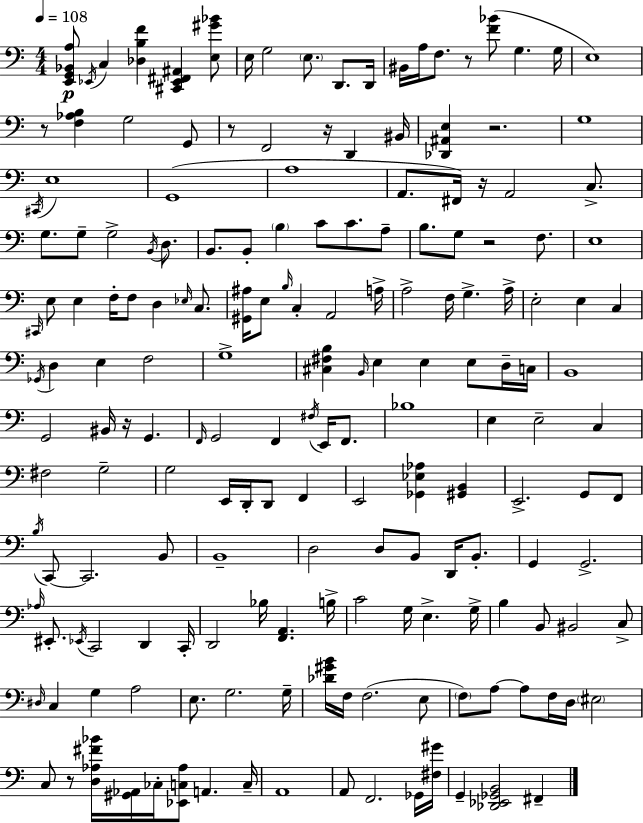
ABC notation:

X:1
T:
M:4/4
L:1/8
Q:1/4=108
K:C clef=bass
!p![E,,G,,_B,,A,] {/_E,,/2} C,2 [_D,=B,F]2 [^C,,_E,,^F,,^A,,]2 [=E,^G_B] | E,/2 G,4 E,3/2 D,,3/2 D,,/2 | ^B,,/2 A,/2 F,3/2 z ([F_B] G,3 G,/2 | E,8) |
z [F,_A,B,]2 G,4 G,, | z F,,4 z/2 D,,2 ^B,,/2 | [_D,,^A,,E,]2 z6 | G,8 |
{/^C,,/2} E,8 | (G,,8 | A,8 | A,,3/2 ^F,,/2) z/2 A,,4 !accent!C,3/2 |
G,3/2 !tenuto!G, !accent!G,4 {/B,,/2} D,3/2 | B,,3/2 .B,, B,2 C C3/2 !tenuto!A, | B,3/2 G, z4 F,3/2 | E,8 |
{^C,,/2} E, E,2 .F,/2 F, D,2 {_E,/2} =C,3/2 | [^G,,^A,]/2 E, {B,/2} .C,2 =A,,4 !accent!=A,/2 | !accent!A,4 F,/2 !accent!G,3 !accent!A,/2 | .E,4 E,2 C,2 |
{/_G,,/2} D,2 E,2 F,4 | !accent!G,8 | [^C,^F,B,]2 {B,,/2} E,2 E,2 E, !tenuto!D,/2 =C,/2 | B,,8 |
G,,4 ^B,,/2 z/2 G,,3 | {F,,/2} G,,4 F,,2 {/^F,/2} E,,/2 =F,,3/2 | _B,8 | E,2 !tenuto!E,4 C,2 |
^F,4 !tenuto!G,4 | G,4 E,,/2 .D,,/2 D,, F,,2 | E,,4 [_G,,_E,_A,]2 [^G,,B,,]2 | !accent!E,,6 G,, F,, |
{/B,/2} C,,- C,,6 B,, | !tenuto!B,,8 | D,4 D, B,, D,,/2 .B,,3/2 | G,,2 !accent!G,,6 |
{_A,/2} .^E,,3/2 {/_E,,/2} C,,4 D,,2 .C,,/2 | D,,4 _B,/2 [F,,A,,]3 !accent!=B,/2 | C4 G,/2 !accent!E,3 !accent!G,/2 | B,2 B,, ^B,,4 !accent!C, |
{^D,/2} C,2 G,2 A,4 | E,3/2 G,6 !tenuto!G,/2 | [_D^GB]/2 F,/2 (F,6 E, | F,) A,- A, F,/2 D,/2 ^E,4 |
C, z [D,_A,^F_B]/2 [^G,,_A,,]/2 ._C,/2 [_E,,=C,_A,] =A,,3 !tenuto!=C,/2 | A,,8 | A,, F,,6 _G,,/2 [^F,^G]/2 | !tenuto!G,,2 [_D,,_E,,_G,,B,,]4 !tenuto!^F,,2 |]